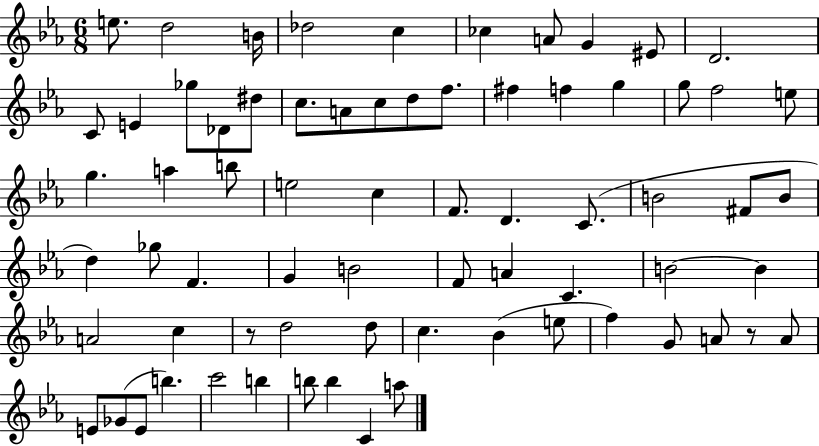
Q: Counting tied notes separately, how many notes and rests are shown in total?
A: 70